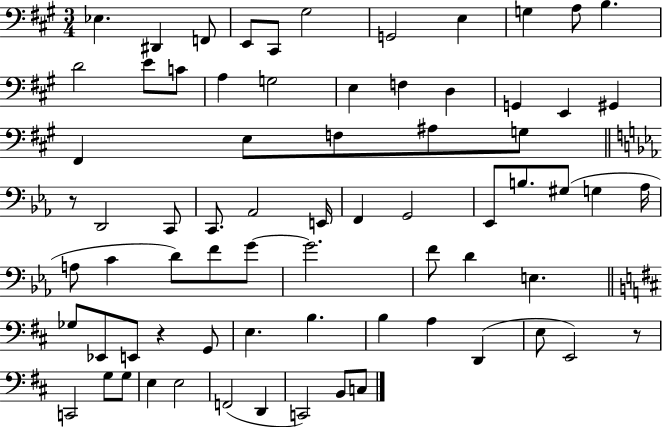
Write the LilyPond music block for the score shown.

{
  \clef bass
  \numericTimeSignature
  \time 3/4
  \key a \major
  ees4. dis,4 f,8 | e,8 cis,8 gis2 | g,2 e4 | g4 a8 b4. | \break d'2 e'8 c'8 | a4 g2 | e4 f4 d4 | g,4 e,4 gis,4 | \break fis,4 e8 f8 ais8 g8 | \bar "||" \break \key c \minor r8 d,2 c,8 | c,8. aes,2 e,16 | f,4 g,2 | ees,8 b8. gis8( g4 aes16 | \break a8 c'4 d'8) f'8 g'8~ | g'2. | f'8 d'4 e4. | \bar "||" \break \key d \major ges8 ees,8 e,8 r4 g,8 | e4. b4. | b4 a4 d,4( | e8 e,2) r8 | \break c,2 g8 g8 | e4 e2 | f,2( d,4 | c,2) b,8 c8 | \break \bar "|."
}